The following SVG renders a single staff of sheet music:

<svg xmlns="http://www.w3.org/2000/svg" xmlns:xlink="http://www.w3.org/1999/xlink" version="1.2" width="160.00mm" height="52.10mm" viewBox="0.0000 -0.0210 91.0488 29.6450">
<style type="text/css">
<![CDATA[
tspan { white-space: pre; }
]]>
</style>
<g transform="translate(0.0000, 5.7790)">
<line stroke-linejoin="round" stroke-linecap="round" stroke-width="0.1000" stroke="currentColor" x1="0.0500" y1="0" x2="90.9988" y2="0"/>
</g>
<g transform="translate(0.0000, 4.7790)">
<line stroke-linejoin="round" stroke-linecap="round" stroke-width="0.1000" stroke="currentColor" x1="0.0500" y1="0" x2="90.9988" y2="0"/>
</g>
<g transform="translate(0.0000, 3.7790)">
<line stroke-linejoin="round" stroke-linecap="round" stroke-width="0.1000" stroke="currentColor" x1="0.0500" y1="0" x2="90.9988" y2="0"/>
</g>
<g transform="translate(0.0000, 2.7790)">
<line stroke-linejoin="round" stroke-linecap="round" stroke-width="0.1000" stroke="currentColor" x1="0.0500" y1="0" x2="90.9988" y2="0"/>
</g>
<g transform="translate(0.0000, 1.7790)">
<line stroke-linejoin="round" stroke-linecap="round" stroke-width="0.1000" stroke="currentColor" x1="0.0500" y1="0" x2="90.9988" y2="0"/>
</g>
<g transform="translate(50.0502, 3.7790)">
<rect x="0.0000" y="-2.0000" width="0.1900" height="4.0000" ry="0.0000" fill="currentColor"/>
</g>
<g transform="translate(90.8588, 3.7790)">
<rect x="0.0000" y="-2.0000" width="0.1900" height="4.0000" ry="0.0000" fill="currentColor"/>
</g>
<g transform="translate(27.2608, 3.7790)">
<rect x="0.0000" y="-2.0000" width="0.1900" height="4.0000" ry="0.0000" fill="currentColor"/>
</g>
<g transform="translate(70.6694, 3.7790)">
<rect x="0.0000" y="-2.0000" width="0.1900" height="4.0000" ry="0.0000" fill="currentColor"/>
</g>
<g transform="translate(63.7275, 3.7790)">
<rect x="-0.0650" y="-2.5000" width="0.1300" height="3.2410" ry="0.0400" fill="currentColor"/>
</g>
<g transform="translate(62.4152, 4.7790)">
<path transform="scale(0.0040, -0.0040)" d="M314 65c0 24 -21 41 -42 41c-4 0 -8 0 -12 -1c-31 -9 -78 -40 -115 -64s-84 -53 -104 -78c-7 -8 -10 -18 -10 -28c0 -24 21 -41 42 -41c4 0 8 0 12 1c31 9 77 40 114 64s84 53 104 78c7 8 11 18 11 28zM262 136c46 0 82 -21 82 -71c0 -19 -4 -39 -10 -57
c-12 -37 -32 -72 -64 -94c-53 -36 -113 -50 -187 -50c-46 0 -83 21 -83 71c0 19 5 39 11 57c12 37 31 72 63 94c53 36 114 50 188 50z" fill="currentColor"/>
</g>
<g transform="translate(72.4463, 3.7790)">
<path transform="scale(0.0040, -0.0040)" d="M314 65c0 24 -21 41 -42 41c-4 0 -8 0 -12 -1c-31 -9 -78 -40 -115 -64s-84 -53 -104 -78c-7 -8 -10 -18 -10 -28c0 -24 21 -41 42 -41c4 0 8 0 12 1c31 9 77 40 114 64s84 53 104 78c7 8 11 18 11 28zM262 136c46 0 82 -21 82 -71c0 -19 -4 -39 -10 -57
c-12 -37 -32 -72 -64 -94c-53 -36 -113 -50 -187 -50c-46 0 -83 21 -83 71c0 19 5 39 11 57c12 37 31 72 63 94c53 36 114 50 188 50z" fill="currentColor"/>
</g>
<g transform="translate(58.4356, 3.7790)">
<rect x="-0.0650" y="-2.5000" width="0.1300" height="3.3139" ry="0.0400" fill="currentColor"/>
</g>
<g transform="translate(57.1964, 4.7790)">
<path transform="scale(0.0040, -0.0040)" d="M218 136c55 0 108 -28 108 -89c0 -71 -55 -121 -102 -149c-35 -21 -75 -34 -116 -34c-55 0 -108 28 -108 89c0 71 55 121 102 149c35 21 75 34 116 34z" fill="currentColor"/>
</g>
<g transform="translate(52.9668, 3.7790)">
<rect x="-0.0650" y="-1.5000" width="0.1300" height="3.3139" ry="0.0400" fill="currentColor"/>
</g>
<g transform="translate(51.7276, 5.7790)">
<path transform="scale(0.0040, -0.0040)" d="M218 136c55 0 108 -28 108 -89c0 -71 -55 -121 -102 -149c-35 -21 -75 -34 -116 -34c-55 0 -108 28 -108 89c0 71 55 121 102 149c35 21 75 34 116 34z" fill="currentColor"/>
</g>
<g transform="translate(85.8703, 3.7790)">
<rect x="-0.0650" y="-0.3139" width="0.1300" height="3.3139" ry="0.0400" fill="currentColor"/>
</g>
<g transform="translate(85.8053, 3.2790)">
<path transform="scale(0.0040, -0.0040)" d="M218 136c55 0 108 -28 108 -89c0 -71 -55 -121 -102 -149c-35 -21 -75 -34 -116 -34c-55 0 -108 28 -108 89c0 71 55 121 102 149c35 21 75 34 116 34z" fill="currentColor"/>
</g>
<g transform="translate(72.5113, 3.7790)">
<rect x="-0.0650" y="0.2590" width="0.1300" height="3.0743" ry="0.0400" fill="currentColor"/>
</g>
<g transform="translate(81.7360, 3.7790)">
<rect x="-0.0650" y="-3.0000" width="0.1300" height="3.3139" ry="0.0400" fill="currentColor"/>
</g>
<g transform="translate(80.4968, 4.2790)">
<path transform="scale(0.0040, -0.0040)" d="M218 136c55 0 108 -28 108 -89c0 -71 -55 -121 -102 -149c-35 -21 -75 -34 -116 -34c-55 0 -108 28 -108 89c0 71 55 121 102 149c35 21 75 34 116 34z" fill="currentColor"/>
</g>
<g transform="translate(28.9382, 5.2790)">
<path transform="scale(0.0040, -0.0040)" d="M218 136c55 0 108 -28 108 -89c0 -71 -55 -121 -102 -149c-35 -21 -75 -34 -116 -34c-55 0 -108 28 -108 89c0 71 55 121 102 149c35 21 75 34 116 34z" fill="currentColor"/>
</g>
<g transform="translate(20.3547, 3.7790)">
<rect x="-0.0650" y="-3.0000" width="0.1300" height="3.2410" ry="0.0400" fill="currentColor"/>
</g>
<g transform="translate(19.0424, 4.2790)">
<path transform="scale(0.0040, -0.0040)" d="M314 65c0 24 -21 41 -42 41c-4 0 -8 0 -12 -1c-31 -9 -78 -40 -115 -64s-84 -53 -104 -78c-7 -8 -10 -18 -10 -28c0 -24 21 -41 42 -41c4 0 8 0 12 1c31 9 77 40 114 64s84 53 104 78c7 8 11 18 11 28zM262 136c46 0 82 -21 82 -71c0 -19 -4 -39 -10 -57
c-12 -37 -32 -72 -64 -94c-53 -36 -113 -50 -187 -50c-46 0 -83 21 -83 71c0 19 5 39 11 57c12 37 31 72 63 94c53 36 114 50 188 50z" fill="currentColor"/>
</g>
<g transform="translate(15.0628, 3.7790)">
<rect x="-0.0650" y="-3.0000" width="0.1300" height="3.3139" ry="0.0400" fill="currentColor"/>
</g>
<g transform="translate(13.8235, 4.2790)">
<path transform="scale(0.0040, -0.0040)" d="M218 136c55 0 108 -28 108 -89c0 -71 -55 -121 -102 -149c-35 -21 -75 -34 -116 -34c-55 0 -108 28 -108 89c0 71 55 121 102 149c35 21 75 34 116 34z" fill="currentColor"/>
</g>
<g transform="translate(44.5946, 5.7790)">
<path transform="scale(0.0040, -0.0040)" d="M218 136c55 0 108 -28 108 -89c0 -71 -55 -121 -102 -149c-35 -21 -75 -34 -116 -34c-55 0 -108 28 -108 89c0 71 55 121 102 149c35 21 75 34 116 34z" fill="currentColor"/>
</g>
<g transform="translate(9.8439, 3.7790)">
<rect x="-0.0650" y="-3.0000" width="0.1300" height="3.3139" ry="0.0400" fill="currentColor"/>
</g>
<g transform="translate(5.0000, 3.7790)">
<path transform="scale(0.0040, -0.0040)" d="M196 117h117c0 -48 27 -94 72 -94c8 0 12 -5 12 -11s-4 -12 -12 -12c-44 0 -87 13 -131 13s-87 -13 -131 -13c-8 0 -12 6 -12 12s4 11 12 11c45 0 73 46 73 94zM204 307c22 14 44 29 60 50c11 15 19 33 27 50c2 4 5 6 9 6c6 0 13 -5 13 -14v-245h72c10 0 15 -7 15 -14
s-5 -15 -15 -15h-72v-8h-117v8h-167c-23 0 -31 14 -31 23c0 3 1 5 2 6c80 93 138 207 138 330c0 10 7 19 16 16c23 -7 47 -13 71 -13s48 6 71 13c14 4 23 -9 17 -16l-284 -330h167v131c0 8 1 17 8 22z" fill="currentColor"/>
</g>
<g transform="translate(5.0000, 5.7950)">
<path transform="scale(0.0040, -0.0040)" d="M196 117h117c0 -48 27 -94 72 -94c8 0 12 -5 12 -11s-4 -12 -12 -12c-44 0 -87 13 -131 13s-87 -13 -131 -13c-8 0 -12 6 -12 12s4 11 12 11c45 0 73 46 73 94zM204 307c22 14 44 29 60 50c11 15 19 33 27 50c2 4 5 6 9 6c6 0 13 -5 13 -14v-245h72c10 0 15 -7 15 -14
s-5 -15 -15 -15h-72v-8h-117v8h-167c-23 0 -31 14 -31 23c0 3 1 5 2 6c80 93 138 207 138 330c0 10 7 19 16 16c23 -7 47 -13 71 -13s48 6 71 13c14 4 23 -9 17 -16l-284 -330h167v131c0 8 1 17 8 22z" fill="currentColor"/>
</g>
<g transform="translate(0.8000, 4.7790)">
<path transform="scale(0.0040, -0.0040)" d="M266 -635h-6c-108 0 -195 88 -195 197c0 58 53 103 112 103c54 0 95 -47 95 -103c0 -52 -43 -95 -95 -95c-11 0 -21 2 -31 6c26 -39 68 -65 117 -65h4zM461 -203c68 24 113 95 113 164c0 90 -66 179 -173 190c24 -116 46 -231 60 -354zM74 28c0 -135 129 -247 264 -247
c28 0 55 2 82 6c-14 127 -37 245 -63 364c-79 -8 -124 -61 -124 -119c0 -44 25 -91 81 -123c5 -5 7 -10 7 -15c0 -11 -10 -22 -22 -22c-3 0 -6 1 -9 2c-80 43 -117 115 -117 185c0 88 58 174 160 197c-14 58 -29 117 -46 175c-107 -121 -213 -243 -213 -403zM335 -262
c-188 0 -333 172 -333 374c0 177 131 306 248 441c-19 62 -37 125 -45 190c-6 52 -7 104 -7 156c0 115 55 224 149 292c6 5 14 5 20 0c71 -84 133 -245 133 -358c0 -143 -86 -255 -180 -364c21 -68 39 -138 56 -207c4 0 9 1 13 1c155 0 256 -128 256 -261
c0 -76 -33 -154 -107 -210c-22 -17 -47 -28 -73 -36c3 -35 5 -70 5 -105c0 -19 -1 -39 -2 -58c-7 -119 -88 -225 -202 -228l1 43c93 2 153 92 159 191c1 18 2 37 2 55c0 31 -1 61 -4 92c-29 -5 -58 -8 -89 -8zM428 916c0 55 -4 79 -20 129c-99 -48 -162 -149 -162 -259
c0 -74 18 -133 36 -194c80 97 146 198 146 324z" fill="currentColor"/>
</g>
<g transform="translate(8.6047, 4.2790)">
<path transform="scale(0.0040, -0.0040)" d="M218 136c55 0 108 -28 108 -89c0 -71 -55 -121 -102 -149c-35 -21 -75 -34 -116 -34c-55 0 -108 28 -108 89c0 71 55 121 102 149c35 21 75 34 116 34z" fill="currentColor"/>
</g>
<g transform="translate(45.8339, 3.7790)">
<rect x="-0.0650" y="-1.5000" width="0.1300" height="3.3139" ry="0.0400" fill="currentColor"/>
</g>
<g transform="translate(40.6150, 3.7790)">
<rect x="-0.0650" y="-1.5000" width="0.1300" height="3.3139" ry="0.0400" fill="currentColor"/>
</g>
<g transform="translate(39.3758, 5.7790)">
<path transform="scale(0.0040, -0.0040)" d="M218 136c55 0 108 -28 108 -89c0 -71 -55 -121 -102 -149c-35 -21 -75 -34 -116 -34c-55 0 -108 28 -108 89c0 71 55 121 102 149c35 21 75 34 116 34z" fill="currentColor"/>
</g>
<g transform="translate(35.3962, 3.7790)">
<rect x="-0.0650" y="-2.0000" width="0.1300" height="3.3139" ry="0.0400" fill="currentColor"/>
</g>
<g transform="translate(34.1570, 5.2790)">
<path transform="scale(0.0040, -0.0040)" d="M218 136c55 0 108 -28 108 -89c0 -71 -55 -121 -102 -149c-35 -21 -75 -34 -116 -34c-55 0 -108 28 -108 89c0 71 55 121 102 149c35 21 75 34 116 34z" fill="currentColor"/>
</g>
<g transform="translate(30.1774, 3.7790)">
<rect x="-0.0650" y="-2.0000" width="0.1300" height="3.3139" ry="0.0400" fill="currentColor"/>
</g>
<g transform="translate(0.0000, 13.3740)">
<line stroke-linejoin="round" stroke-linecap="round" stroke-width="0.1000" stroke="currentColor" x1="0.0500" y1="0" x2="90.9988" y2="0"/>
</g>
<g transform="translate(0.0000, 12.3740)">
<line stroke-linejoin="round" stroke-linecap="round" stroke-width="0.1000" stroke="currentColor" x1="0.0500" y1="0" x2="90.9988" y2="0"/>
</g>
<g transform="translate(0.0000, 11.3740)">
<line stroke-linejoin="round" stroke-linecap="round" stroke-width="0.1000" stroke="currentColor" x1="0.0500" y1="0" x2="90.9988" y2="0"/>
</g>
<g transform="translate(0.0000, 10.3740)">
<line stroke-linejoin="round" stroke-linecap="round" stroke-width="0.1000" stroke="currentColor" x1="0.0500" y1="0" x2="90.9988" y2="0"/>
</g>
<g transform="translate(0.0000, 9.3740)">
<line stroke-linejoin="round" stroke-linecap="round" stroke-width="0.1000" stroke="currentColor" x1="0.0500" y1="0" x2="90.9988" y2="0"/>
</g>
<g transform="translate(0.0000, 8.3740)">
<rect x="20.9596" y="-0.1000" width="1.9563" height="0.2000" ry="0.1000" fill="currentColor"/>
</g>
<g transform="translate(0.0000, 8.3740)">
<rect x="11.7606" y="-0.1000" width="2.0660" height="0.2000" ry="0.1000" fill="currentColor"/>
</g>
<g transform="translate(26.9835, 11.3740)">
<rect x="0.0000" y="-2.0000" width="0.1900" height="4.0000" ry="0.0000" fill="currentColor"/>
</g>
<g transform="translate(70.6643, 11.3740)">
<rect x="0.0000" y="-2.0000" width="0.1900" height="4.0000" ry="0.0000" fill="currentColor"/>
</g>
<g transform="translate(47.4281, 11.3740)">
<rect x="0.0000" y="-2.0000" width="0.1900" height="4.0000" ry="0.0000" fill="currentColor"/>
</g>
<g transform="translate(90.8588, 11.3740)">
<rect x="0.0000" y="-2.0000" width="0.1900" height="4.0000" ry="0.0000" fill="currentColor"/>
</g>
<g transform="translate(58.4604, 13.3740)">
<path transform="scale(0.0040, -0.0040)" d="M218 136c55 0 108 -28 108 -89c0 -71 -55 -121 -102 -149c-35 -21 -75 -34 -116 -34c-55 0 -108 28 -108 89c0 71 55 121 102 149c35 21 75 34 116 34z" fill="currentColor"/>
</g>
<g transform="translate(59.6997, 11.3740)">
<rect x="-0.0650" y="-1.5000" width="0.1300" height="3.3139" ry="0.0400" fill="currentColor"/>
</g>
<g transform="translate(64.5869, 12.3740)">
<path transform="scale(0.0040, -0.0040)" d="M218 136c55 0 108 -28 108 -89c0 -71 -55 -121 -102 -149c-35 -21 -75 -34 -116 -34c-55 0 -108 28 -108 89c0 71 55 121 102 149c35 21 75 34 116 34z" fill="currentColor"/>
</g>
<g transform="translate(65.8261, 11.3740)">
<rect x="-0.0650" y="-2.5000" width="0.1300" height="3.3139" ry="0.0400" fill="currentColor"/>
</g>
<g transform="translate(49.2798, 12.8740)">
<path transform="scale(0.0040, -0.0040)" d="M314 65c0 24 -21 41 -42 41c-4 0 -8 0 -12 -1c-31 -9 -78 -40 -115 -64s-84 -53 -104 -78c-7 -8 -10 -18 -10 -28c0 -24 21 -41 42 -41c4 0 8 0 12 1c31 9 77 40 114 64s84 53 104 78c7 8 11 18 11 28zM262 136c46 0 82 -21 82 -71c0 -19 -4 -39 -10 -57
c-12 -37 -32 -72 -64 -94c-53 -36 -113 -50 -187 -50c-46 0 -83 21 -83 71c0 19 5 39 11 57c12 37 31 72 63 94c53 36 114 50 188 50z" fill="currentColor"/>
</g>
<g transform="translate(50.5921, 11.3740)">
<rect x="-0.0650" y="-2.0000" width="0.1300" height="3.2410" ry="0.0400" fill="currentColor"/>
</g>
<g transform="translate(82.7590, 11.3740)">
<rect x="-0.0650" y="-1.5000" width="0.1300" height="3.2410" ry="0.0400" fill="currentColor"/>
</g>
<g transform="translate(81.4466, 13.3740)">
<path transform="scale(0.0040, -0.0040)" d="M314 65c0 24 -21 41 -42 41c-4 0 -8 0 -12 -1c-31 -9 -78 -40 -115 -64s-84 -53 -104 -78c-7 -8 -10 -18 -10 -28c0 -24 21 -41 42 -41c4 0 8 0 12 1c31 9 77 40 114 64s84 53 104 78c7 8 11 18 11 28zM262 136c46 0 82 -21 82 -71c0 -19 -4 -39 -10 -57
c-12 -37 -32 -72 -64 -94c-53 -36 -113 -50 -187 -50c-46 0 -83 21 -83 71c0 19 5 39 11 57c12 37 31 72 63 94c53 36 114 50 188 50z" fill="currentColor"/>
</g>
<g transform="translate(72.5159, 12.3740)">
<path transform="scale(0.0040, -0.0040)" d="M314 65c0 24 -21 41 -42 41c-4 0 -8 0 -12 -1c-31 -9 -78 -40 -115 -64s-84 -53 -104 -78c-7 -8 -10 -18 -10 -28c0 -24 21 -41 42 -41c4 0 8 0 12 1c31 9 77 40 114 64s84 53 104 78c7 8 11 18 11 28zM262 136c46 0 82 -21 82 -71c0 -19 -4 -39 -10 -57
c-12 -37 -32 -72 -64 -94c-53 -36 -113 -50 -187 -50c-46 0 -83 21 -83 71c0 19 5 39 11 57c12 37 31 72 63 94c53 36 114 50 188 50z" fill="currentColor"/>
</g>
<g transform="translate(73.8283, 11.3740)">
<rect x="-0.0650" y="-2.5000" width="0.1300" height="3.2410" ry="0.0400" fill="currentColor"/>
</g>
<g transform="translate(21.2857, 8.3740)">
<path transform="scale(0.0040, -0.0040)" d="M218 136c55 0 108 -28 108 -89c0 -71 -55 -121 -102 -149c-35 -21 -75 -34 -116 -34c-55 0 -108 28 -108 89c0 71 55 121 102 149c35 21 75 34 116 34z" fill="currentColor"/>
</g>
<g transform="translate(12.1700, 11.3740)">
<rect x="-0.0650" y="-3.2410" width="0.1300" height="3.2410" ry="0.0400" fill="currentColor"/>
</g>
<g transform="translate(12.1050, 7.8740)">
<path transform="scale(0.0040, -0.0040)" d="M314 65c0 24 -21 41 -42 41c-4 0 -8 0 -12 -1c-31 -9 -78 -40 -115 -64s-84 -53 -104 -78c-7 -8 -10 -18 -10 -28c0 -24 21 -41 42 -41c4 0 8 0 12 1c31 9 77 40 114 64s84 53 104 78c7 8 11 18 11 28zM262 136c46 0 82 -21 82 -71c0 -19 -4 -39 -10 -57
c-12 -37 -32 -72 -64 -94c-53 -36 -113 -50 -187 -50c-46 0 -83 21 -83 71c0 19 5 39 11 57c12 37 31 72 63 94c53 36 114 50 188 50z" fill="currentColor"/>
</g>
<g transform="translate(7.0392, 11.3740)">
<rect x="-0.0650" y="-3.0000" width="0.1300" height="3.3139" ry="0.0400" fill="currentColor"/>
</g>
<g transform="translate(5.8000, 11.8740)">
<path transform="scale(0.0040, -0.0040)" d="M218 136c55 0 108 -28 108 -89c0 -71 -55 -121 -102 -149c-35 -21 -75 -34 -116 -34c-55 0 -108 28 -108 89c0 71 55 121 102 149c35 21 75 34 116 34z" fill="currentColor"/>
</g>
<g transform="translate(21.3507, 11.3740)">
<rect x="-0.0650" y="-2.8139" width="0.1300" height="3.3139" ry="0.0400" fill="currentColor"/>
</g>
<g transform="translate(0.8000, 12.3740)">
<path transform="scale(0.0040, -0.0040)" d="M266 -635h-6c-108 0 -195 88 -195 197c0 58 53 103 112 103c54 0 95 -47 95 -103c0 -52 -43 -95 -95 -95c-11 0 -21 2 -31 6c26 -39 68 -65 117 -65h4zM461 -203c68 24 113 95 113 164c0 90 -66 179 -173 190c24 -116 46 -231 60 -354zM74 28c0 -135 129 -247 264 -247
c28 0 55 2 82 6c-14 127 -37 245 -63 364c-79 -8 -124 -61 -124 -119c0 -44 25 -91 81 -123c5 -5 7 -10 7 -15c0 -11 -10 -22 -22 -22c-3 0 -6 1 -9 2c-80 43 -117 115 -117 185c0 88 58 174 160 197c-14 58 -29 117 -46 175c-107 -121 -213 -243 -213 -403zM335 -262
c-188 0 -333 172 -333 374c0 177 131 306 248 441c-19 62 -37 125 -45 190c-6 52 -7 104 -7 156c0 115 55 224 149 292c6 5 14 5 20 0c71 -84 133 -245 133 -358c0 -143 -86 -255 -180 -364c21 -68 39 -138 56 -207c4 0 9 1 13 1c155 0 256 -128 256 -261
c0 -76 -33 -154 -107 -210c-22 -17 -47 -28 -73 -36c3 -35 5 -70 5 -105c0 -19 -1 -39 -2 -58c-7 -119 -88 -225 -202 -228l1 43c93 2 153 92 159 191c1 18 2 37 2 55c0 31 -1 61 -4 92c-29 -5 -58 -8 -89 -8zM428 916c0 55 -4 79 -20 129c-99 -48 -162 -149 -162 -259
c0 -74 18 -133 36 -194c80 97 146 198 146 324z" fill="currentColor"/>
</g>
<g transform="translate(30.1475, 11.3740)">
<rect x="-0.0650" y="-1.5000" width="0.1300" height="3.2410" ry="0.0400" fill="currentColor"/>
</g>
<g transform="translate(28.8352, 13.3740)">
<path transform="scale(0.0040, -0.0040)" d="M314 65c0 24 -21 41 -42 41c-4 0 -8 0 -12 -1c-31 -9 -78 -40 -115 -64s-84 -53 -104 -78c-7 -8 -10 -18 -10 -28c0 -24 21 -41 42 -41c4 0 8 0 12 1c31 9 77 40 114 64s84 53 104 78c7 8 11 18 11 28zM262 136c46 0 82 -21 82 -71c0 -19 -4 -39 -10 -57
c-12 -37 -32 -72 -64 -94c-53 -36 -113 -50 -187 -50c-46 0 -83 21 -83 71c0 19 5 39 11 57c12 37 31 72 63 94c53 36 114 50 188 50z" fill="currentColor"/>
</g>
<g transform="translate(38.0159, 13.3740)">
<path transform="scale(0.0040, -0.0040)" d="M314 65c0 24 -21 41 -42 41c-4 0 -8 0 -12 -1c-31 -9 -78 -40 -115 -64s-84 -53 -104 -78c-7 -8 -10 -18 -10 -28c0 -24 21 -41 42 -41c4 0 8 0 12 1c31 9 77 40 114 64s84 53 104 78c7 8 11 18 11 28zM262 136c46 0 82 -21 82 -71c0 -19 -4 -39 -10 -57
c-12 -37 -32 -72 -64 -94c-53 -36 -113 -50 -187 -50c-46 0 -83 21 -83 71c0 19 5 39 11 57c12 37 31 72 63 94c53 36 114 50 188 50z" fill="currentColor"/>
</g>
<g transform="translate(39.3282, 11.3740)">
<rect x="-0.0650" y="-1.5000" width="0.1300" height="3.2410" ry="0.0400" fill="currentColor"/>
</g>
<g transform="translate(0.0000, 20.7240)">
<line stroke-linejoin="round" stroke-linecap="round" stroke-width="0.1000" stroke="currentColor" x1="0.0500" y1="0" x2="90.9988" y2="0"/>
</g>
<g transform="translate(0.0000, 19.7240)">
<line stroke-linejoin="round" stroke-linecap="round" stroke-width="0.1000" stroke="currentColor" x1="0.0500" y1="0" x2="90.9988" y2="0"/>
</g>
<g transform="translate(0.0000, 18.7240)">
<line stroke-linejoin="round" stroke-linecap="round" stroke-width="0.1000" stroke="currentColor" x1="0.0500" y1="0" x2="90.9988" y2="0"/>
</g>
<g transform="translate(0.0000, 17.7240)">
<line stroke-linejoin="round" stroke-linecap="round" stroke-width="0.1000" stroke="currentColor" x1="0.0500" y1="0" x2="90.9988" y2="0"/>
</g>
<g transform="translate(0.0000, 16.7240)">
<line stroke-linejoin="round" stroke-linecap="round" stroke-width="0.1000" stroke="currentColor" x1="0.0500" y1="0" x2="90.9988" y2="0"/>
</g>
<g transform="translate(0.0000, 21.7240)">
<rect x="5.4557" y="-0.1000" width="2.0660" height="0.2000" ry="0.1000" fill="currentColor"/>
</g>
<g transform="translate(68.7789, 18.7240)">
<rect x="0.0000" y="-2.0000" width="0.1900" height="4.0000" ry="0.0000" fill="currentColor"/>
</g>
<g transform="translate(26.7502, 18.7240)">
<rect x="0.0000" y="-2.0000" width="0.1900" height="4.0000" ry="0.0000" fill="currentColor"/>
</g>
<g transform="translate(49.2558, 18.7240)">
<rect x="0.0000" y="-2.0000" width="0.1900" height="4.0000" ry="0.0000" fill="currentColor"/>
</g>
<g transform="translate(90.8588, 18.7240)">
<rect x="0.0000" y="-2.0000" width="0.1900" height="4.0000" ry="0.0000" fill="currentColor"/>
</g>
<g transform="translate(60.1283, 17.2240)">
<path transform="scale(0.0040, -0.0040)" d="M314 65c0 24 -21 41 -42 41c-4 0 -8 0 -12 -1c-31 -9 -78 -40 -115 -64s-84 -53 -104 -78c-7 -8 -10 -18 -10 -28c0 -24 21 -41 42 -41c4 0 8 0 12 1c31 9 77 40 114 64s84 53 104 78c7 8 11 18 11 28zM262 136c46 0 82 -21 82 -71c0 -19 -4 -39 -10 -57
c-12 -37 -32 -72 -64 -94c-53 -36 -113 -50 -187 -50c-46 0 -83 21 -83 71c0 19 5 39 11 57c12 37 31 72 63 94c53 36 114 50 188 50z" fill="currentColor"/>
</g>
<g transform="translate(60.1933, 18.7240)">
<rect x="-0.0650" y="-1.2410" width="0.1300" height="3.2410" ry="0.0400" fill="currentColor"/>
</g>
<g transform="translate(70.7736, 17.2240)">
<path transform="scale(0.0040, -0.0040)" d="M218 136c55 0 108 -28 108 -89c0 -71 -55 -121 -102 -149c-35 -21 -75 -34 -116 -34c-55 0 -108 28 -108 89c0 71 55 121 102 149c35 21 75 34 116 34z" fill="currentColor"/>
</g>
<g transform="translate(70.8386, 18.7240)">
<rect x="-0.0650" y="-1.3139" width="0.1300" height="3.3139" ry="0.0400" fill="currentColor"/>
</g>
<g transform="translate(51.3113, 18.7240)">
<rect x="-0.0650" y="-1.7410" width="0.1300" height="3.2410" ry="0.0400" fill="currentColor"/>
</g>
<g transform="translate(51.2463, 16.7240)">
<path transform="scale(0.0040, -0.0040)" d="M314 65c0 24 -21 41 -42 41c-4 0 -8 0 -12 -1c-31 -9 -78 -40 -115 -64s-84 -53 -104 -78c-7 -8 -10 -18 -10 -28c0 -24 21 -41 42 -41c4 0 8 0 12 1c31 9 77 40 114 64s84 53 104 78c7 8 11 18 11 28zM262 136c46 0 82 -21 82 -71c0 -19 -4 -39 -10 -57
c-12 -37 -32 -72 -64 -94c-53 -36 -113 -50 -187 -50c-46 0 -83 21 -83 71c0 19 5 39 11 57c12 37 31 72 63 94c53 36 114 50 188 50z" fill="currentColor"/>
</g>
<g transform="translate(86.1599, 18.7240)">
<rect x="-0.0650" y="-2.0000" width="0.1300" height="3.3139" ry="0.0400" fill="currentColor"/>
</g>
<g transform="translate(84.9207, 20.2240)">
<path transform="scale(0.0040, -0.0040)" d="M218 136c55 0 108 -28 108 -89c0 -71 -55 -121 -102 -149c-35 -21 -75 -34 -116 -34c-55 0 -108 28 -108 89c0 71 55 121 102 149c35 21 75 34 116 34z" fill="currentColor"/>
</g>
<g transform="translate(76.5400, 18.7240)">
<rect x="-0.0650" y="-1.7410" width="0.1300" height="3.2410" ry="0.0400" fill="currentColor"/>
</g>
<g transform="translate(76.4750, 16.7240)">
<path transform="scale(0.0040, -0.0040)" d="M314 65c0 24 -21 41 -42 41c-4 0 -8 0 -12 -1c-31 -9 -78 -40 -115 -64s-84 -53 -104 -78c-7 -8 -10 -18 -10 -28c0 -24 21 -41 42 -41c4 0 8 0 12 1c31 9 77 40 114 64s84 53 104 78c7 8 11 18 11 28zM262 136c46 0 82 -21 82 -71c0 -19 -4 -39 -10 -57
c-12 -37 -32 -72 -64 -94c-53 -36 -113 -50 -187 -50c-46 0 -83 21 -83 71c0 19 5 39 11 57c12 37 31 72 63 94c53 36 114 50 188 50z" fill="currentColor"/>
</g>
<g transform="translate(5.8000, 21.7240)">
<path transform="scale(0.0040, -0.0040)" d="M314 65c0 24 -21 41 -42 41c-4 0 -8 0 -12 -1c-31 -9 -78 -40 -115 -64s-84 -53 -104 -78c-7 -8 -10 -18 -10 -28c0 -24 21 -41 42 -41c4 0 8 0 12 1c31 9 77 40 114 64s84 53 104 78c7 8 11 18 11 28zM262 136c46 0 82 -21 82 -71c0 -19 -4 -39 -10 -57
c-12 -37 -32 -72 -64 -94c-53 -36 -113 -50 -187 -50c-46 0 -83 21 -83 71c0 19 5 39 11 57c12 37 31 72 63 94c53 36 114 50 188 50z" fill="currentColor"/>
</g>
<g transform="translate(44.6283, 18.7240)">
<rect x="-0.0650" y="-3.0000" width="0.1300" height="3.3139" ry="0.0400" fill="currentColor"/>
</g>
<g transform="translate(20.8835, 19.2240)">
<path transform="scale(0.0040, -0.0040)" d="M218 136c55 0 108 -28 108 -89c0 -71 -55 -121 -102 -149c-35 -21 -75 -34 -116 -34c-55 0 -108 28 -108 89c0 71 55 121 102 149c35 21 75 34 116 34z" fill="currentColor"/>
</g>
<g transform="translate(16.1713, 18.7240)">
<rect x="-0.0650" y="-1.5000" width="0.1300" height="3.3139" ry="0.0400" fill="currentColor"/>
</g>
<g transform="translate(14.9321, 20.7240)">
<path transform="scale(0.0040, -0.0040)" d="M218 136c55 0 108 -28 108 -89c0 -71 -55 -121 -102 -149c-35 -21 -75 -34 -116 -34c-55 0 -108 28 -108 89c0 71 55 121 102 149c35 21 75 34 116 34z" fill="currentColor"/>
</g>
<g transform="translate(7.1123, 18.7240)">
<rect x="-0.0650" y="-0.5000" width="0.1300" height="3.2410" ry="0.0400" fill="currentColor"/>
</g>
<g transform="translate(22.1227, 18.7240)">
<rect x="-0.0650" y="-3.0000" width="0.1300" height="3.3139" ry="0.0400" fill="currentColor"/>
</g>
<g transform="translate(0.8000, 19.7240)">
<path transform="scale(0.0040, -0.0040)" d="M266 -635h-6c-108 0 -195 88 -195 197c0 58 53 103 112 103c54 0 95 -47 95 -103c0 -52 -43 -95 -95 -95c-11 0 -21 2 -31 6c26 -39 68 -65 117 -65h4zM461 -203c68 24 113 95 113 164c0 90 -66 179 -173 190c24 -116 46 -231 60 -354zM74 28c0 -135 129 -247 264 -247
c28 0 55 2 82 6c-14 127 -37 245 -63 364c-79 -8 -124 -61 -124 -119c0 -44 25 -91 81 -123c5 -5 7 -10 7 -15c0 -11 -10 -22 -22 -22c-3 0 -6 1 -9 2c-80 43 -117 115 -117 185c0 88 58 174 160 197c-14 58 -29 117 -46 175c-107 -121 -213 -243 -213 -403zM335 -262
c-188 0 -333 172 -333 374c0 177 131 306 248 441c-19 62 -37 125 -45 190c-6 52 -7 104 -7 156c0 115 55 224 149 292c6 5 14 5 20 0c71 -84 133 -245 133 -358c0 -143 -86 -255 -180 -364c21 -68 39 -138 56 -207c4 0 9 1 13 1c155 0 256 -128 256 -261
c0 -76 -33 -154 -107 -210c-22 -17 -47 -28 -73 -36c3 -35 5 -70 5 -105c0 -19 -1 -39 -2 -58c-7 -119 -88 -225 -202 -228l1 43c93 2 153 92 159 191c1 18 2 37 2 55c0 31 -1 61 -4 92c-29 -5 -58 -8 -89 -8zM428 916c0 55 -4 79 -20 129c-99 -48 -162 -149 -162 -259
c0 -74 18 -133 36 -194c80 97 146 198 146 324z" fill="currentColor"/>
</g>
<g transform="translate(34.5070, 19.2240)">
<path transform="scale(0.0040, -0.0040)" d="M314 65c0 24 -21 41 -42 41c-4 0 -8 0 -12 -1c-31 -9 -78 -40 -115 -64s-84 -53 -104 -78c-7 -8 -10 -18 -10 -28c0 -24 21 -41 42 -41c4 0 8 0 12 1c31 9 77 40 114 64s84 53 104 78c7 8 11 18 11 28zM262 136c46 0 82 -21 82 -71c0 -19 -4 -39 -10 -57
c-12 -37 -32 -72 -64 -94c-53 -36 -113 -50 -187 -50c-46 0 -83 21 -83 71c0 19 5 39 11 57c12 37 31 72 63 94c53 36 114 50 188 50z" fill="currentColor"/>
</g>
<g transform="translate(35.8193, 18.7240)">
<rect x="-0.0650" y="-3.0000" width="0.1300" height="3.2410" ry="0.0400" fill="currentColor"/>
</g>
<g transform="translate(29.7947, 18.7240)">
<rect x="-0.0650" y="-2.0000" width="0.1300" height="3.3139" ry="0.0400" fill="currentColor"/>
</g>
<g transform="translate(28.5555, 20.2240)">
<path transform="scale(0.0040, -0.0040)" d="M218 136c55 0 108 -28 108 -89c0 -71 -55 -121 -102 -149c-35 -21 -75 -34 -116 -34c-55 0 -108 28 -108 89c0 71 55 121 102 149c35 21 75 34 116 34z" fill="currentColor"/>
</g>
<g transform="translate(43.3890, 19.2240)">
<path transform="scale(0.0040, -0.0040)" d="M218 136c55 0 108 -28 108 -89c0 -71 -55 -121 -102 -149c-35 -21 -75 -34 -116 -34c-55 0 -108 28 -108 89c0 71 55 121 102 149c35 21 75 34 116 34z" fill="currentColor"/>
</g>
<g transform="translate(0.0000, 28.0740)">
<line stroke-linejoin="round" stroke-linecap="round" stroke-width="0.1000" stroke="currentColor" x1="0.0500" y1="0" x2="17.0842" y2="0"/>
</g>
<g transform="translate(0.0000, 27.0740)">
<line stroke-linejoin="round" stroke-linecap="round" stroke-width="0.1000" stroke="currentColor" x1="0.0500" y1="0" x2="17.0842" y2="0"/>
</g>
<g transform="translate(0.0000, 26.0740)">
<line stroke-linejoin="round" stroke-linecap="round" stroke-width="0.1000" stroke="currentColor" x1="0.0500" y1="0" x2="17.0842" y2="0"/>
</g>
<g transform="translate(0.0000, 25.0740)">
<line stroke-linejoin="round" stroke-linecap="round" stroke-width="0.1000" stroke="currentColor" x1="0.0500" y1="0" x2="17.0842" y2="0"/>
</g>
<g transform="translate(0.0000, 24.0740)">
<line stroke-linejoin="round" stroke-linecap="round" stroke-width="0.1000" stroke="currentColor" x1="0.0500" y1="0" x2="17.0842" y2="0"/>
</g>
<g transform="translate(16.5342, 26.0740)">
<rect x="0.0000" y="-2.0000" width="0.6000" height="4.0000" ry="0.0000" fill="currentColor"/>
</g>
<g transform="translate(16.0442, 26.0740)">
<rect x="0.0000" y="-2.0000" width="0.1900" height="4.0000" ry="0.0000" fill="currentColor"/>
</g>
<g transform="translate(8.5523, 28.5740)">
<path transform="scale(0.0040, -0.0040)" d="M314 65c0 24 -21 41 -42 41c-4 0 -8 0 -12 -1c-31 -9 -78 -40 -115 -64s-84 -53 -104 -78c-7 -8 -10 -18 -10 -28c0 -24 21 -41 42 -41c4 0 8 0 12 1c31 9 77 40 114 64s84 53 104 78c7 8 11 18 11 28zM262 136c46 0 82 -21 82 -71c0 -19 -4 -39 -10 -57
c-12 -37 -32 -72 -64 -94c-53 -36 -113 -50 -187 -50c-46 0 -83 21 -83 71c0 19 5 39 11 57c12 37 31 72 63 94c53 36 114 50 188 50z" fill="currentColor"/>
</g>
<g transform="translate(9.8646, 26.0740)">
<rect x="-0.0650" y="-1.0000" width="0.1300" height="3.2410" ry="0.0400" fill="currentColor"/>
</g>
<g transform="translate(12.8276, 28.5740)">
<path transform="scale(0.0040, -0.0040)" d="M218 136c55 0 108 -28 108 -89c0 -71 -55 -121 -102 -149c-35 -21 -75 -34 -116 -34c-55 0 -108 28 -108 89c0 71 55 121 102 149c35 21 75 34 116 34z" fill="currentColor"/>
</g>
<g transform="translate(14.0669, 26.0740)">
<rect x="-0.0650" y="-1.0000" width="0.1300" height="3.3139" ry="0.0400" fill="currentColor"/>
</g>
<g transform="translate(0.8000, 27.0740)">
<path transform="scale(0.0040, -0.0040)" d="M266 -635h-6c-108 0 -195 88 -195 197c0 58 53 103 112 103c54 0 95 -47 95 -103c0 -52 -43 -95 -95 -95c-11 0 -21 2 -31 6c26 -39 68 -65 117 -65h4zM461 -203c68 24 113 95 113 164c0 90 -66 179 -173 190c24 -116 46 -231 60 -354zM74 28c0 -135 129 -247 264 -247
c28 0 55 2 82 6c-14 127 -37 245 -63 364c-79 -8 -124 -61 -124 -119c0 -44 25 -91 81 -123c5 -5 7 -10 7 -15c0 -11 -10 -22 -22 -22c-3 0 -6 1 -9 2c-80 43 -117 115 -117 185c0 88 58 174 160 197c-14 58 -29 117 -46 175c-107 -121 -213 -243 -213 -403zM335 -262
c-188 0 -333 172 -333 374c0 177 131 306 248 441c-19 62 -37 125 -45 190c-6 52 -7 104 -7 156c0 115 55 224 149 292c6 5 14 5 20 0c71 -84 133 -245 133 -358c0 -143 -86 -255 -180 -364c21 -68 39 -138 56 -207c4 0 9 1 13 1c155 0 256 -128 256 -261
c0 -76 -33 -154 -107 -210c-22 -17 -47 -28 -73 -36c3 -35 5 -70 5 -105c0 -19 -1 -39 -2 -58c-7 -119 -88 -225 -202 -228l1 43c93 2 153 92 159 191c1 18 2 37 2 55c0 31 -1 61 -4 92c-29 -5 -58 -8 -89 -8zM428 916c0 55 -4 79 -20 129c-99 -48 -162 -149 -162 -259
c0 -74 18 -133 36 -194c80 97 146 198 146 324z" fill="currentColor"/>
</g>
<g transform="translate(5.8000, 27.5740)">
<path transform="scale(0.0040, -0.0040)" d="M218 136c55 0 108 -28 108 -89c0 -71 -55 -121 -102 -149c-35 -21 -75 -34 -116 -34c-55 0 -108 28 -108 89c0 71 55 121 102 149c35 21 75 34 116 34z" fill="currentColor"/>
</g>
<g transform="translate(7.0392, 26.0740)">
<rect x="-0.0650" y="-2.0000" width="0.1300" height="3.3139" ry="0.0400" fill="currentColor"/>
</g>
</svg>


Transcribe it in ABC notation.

X:1
T:
M:4/4
L:1/8
K:C
A2 A2 A4 | F2 F2 E2 E2 | E2 G2 G4 | B4 A2 c2 |
A2 b4 a2 | E4 E4 | F4 E2 G2 | G4 E4 |
C4 E2 A2 | F2 A4 A2 | f4 e4 | e2 f4 F2 |
F2 D4 D2 |]